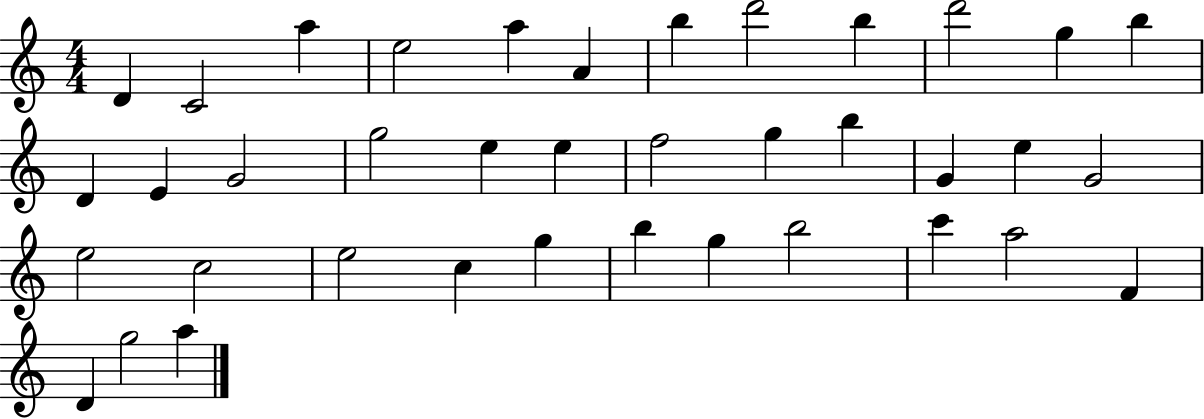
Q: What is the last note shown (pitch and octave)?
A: A5